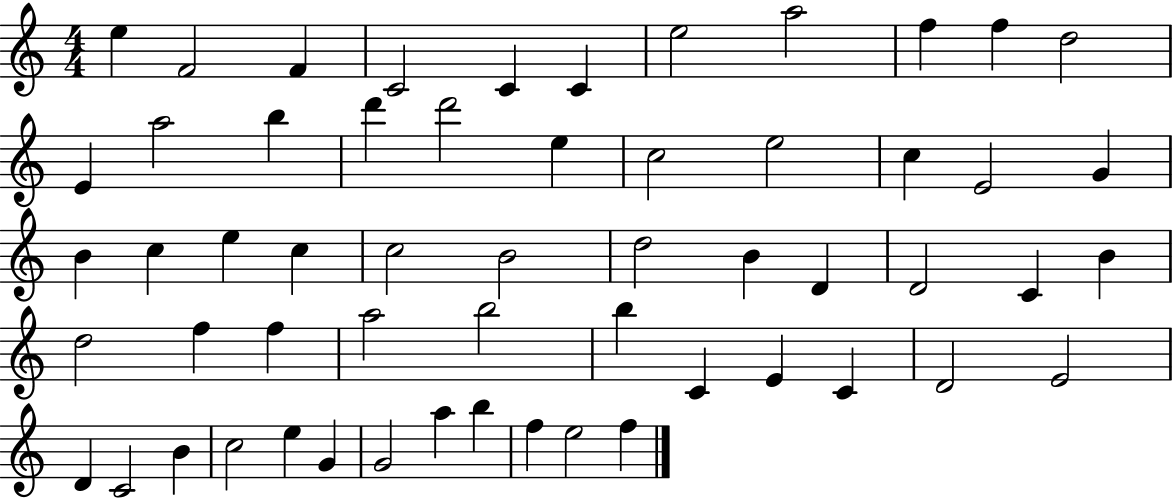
X:1
T:
M:4/4
L:1/8
K:C
e2 F4 F2 | C4 C2 C2 | e4 a4 | f2 f2 d4 |
E2 a4 b2 | d'2 d'4 e2 | c4 e4 | c2 E4 G2 |
B2 c2 e2 c2 | c4 B4 | d4 B2 D2 | D4 C2 B2 |
d4 f2 f2 | a4 b4 | b2 C2 E2 C2 | D4 E4 |
D2 C4 B2 | c4 e2 G2 | G4 a2 b2 | f2 e4 f2 |]